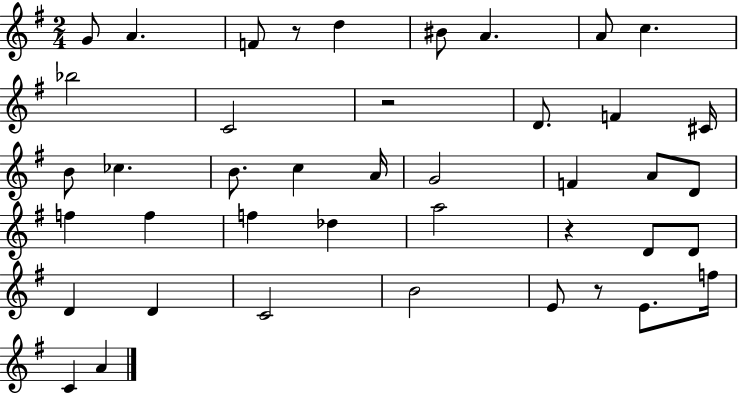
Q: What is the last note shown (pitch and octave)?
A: A4